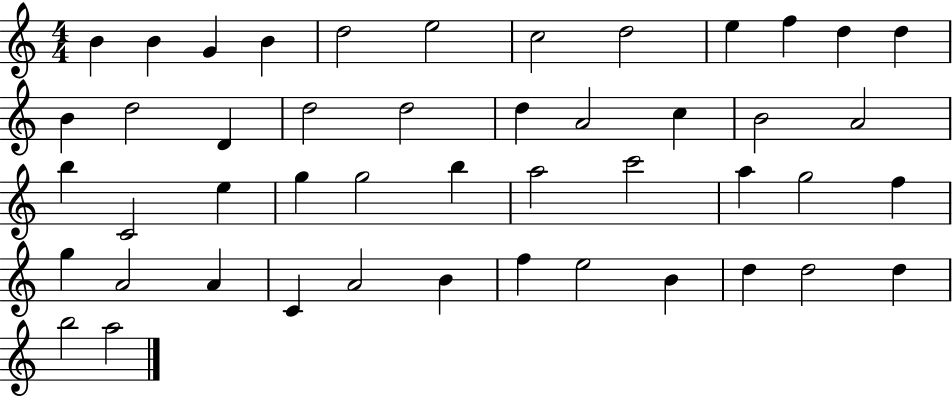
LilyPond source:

{
  \clef treble
  \numericTimeSignature
  \time 4/4
  \key c \major
  b'4 b'4 g'4 b'4 | d''2 e''2 | c''2 d''2 | e''4 f''4 d''4 d''4 | \break b'4 d''2 d'4 | d''2 d''2 | d''4 a'2 c''4 | b'2 a'2 | \break b''4 c'2 e''4 | g''4 g''2 b''4 | a''2 c'''2 | a''4 g''2 f''4 | \break g''4 a'2 a'4 | c'4 a'2 b'4 | f''4 e''2 b'4 | d''4 d''2 d''4 | \break b''2 a''2 | \bar "|."
}